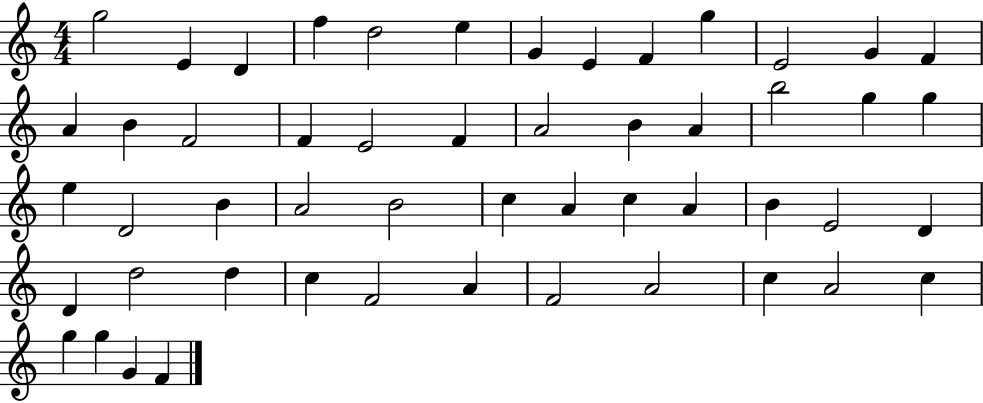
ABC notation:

X:1
T:
M:4/4
L:1/8
K:C
g4 E2 D2 | f2 d4 e2 | G2 E2 F2 g2 | E4 G2 F2 |
A2 B2 F4 | F2 E4 F2 | A4 B2 A2 | b4 g2 g2 |
e2 D4 B2 | A4 B4 | c2 A2 c2 A2 | B2 E4 D2 |
D2 d4 d2 | c2 F4 A2 | F4 A4 | c2 A4 c2 |
g2 g2 G2 F2 |]